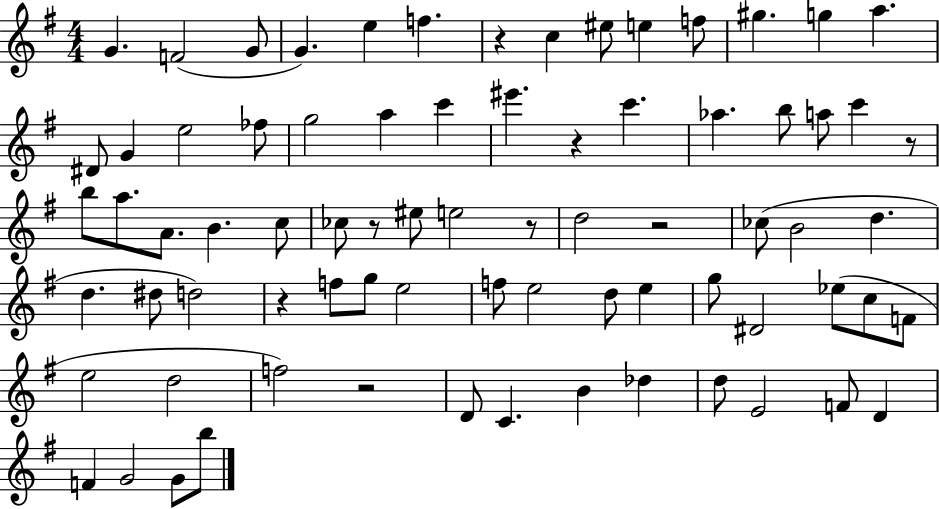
{
  \clef treble
  \numericTimeSignature
  \time 4/4
  \key g \major
  g'4. f'2( g'8 | g'4.) e''4 f''4. | r4 c''4 eis''8 e''4 f''8 | gis''4. g''4 a''4. | \break dis'8 g'4 e''2 fes''8 | g''2 a''4 c'''4 | eis'''4. r4 c'''4. | aes''4. b''8 a''8 c'''4 r8 | \break b''8 a''8. a'8. b'4. c''8 | ces''8 r8 eis''8 e''2 r8 | d''2 r2 | ces''8( b'2 d''4. | \break d''4. dis''8 d''2) | r4 f''8 g''8 e''2 | f''8 e''2 d''8 e''4 | g''8 dis'2 ees''8( c''8 f'8 | \break e''2 d''2 | f''2) r2 | d'8 c'4. b'4 des''4 | d''8 e'2 f'8 d'4 | \break f'4 g'2 g'8 b''8 | \bar "|."
}